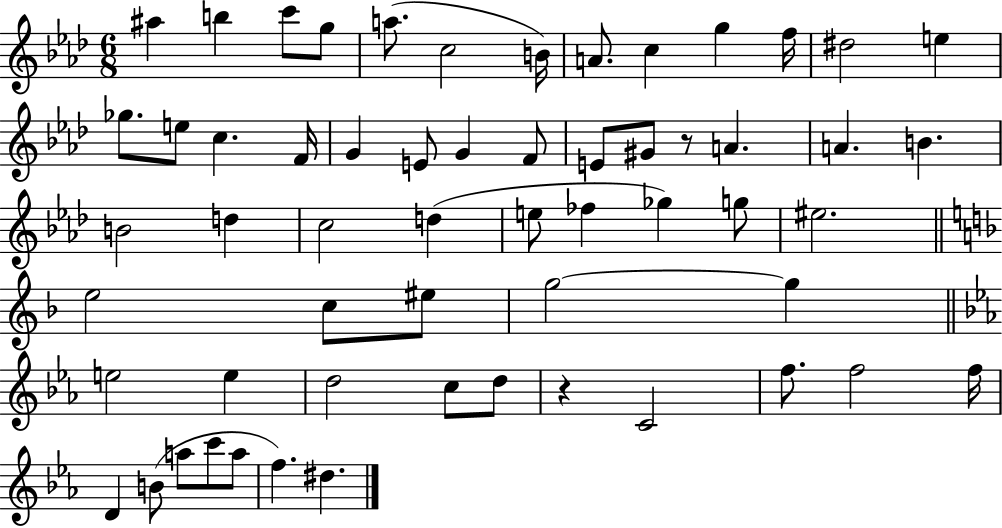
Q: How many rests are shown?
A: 2